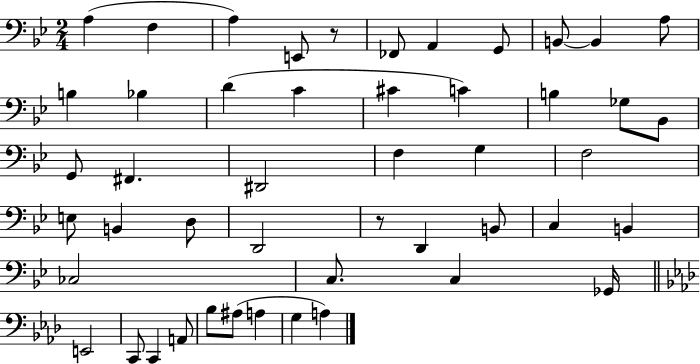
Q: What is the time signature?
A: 2/4